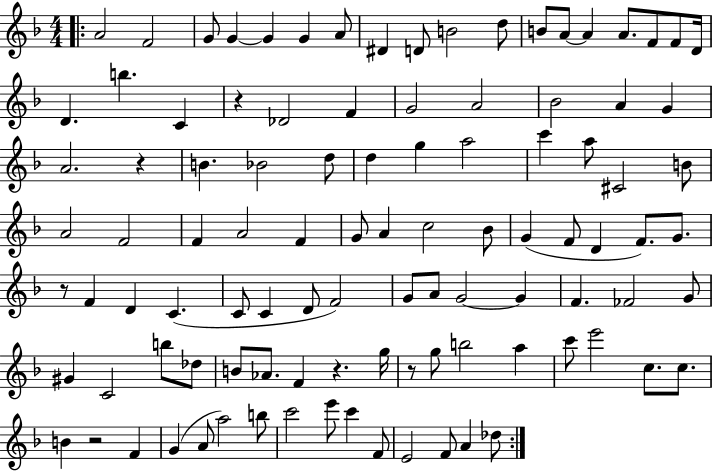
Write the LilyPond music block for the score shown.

{
  \clef treble
  \numericTimeSignature
  \time 4/4
  \key f \major
  \repeat volta 2 { \bar ".|:" a'2 f'2 | g'8 g'4~ g'4 g'4 a'8 | dis'4 d'8 b'2 d''8 | b'8 a'8~ a'4 a'8. f'8 f'8 d'16 | \break d'4. b''4. c'4 | r4 des'2 f'4 | g'2 a'2 | bes'2 a'4 g'4 | \break a'2. r4 | b'4. bes'2 d''8 | d''4 g''4 a''2 | c'''4 a''8 cis'2 b'8 | \break a'2 f'2 | f'4 a'2 f'4 | g'8 a'4 c''2 bes'8 | g'4( f'8 d'4 f'8.) g'8. | \break r8 f'4 d'4 c'4.( | c'8 c'4 d'8 f'2) | g'8 a'8 g'2~ g'4 | f'4. fes'2 g'8 | \break gis'4 c'2 b''8 des''8 | b'8 aes'8. f'4 r4. g''16 | r8 g''8 b''2 a''4 | c'''8 e'''2 c''8. c''8. | \break b'4 r2 f'4 | g'4( a'8 a''2) b''8 | c'''2 e'''8 c'''4 f'8 | e'2 f'8 a'4 des''8 | \break }
}